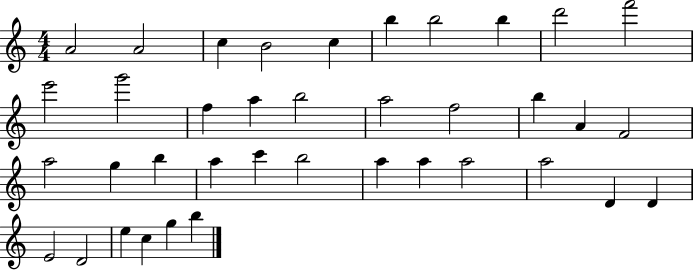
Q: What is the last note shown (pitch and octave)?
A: B5